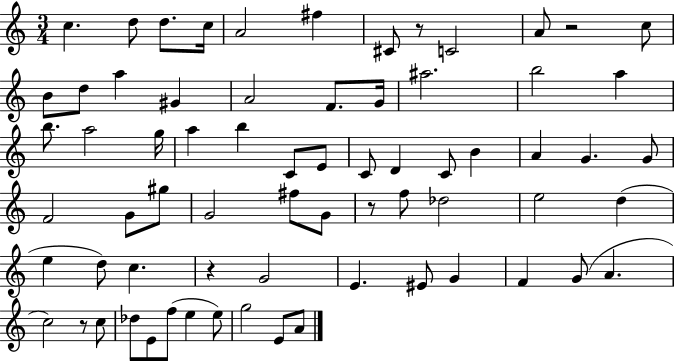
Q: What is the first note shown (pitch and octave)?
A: C5